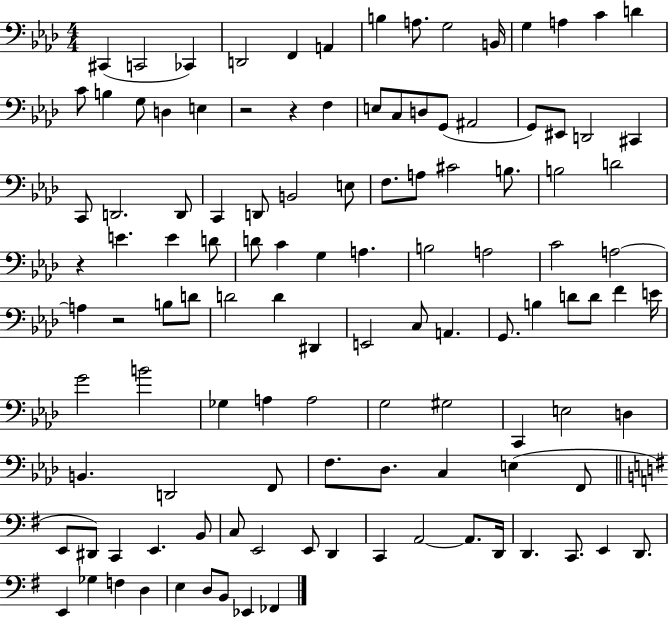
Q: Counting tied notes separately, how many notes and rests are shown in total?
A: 116